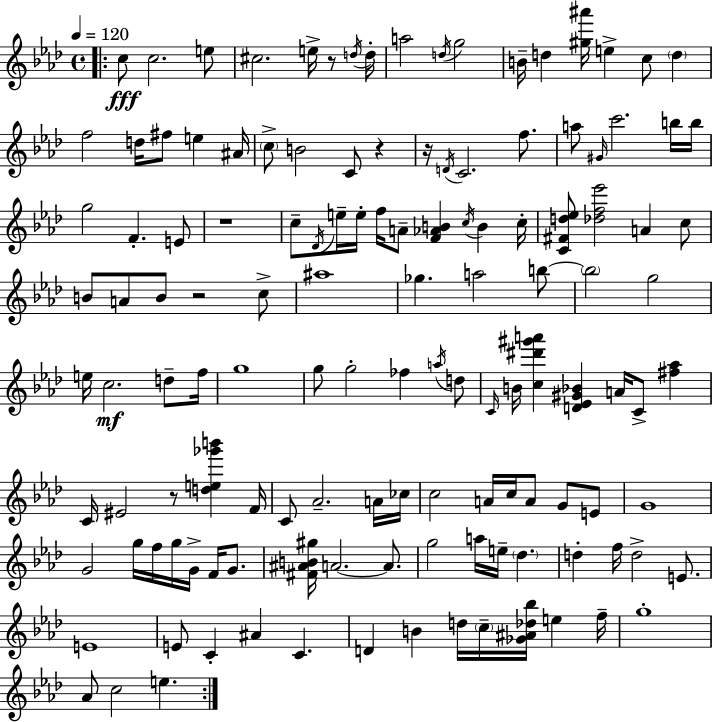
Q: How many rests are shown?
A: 6